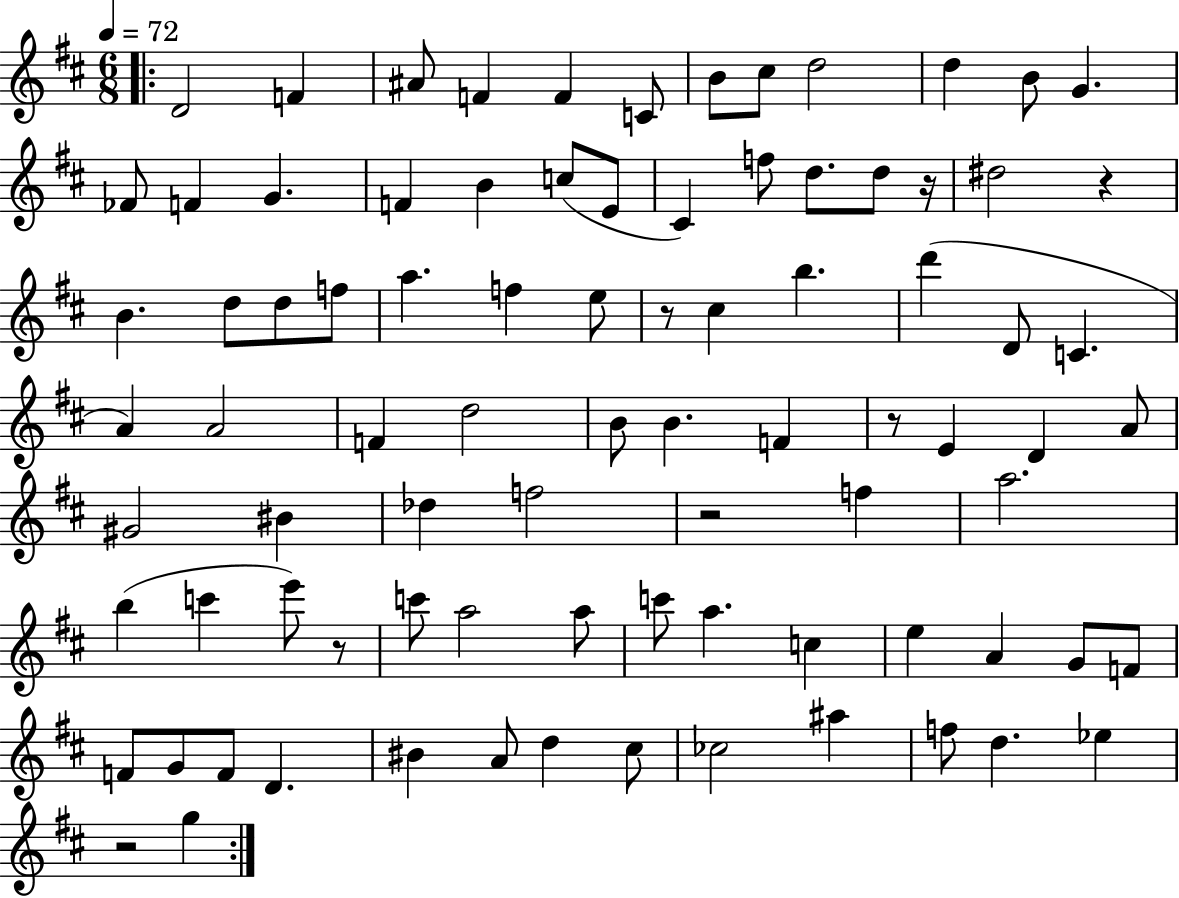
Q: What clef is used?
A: treble